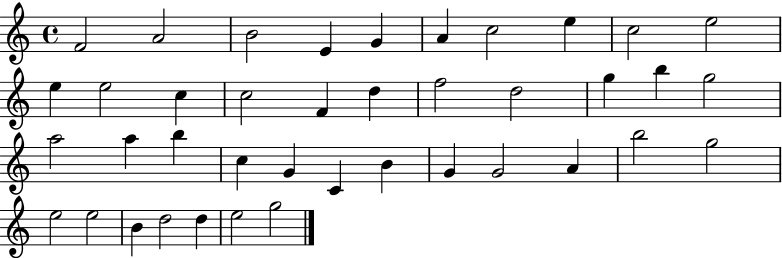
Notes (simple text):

F4/h A4/h B4/h E4/q G4/q A4/q C5/h E5/q C5/h E5/h E5/q E5/h C5/q C5/h F4/q D5/q F5/h D5/h G5/q B5/q G5/h A5/h A5/q B5/q C5/q G4/q C4/q B4/q G4/q G4/h A4/q B5/h G5/h E5/h E5/h B4/q D5/h D5/q E5/h G5/h